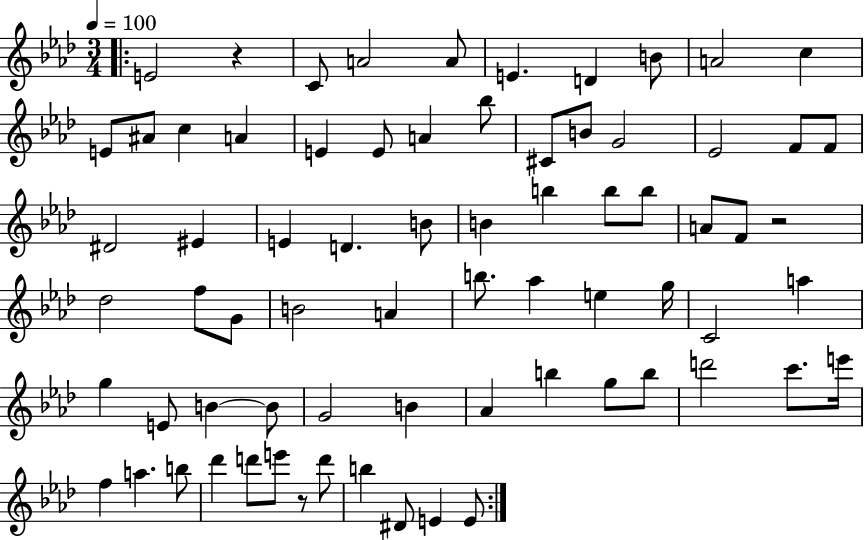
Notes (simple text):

E4/h R/q C4/e A4/h A4/e E4/q. D4/q B4/e A4/h C5/q E4/e A#4/e C5/q A4/q E4/q E4/e A4/q Bb5/e C#4/e B4/e G4/h Eb4/h F4/e F4/e D#4/h E#4/q E4/q D4/q. B4/e B4/q B5/q B5/e B5/e A4/e F4/e R/h Db5/h F5/e G4/e B4/h A4/q B5/e. Ab5/q E5/q G5/s C4/h A5/q G5/q E4/e B4/q B4/e G4/h B4/q Ab4/q B5/q G5/e B5/e D6/h C6/e. E6/s F5/q A5/q. B5/e Db6/q D6/e E6/e R/e D6/e B5/q D#4/e E4/q E4/e